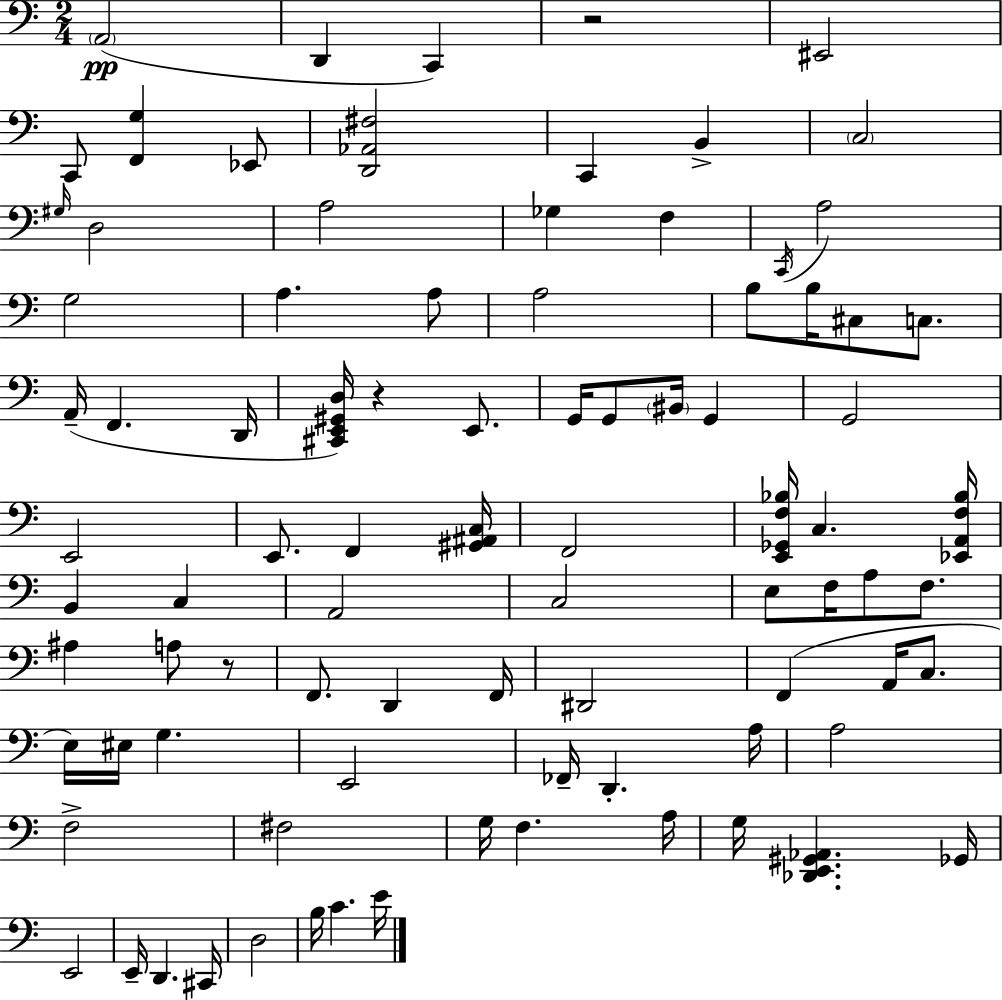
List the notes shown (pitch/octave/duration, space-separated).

A2/h D2/q C2/q R/h E#2/h C2/e [F2,G3]/q Eb2/e [D2,Ab2,F#3]/h C2/q B2/q C3/h {G#3/s} D3/h A3/h Gb3/q F3/q {C2/s} A3/h G3/h A3/q. A3/e A3/h B3/e B3/s C#3/e C3/e. A2/s F2/q. D2/s [C#2,E2,G#2,D3]/s R/q E2/e. G2/s G2/e B#2/s G2/q G2/h E2/h E2/e. F2/q [G#2,A#2,C3]/s F2/h [E2,Gb2,F3,Bb3]/s C3/q. [Eb2,A2,F3,Bb3]/s B2/q C3/q A2/h C3/h E3/e F3/s A3/e F3/e. A#3/q A3/e R/e F2/e. D2/q F2/s D#2/h F2/q A2/s C3/e. E3/s E#3/s G3/q. E2/h Fb2/s D2/q. A3/s A3/h F3/h F#3/h G3/s F3/q. A3/s G3/s [Db2,E2,G#2,Ab2]/q. Gb2/s E2/h E2/s D2/q. C#2/s D3/h B3/s C4/q. E4/s